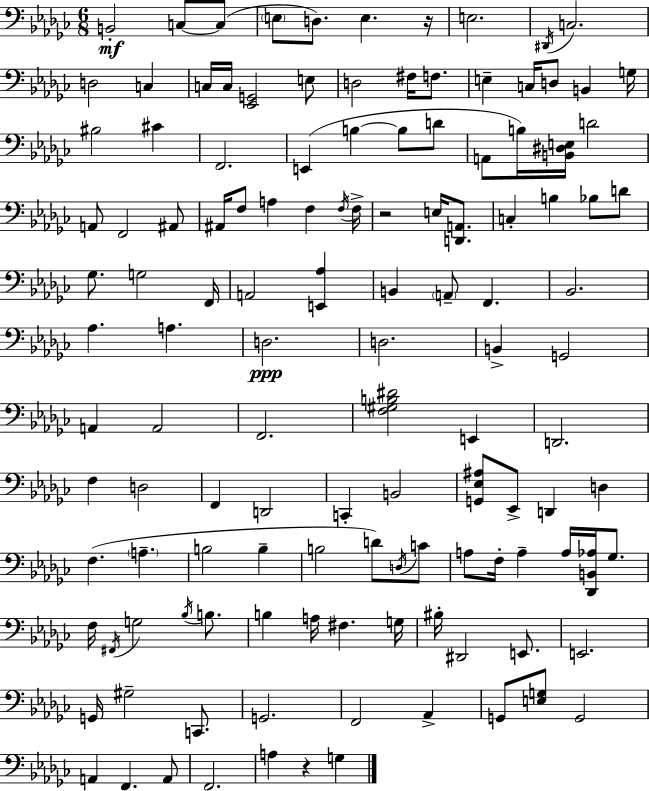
X:1
T:
M:6/8
L:1/8
K:Ebm clef=bass
!mf!.=B,,4 =C,- (=C, | =E, =D,3/2) =E,3 z/2 | =E,6 | {/^D,,/2} =C,6 |
=D,4 =C,2 | =C,/2 =C,/2 [E,,=G,,]4 =E, | =D,4 ^F,/2 =F,3/2 | !tenuto!=E,2 =C,/2 =D, =B,,2 =G,/2 |
^B,4 ^C2 | F,,6 | (=E,,2 =B,2- =B, =D | =A,, =B,/2) [=B,,^D,=E,]/2 =D4 |
=A,, F,,4 ^A,, | ^A,,/2 F, =A,2 F,2 {/F,/2} !accent!F,/2 | z4 =E,/2 [=D,,=A,,]3/2 | .=C,2 =B,2 _B, =D |
G,3/2 =G,4 F,,/2 | =A,,4 [=E,,_A,]2 | =B,,2 !tenuto!=A,, F,,3 | B,,6 |
A,3 =A,3 | !ppp!=D,6 | =D,6 | !accent!=B,,2 =G,,4 |
=A,,2 =A,,4 | F,,6 | [F,^G,=B,^D]4 =E,,2 | =D,,6 |
F,2 =D,4 | F,,2 =D,,4 | .=C,,2 =B,,4 | [=G,,E,^A,] !accent!E,, =D,,2 =D,2 |
(F,3 !tenuto!=A,3 | =B,4 !tenuto!=B,2 | =B,4 =D) {/=D,/2} =C | =A, .F,/2 !tenuto!=A,2 =A,/2 [D,,=B,,_A,]/2 G,3/2 |
F,/2 {/^F,,/2} =G,4 {/B,/2} =B,3/2 | =B,2 =A,/2 ^F,3 =G,/2 | .^B,/2 ^D,,4 =E,,3/2 | =E,,6 |
=G,,/2 !tenuto!^G,4 =C,,3/2 | =G,,6 | F,,4 !accent!A,,2 | =G,, [=E,=G,] =G,,4 |
=A,,2 F,,3 =A,, | F,,6 | =A,2 z2 =G,2 |]